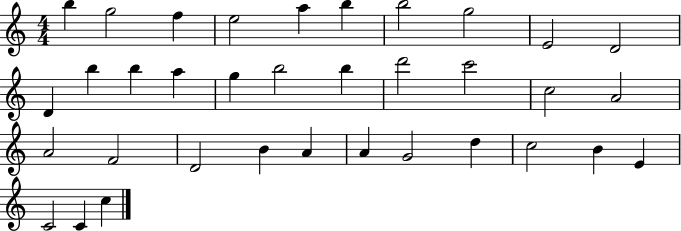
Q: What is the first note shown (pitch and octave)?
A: B5